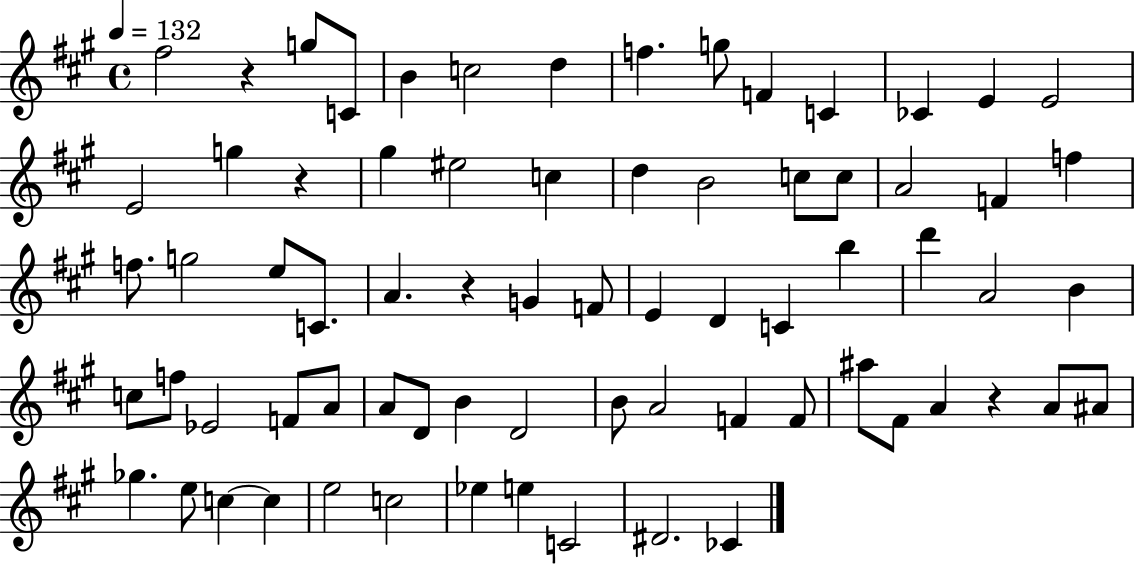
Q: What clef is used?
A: treble